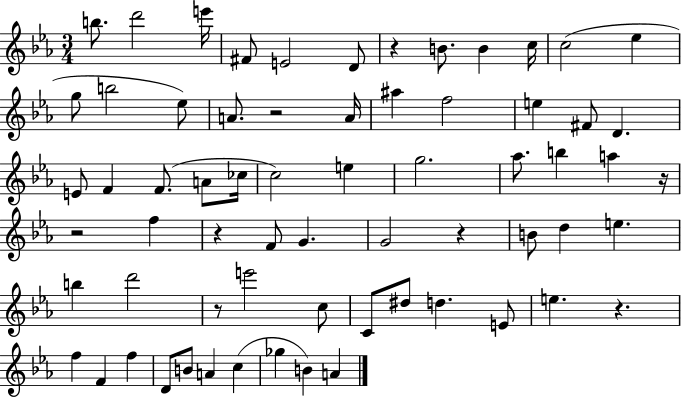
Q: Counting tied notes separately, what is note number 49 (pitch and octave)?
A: F5